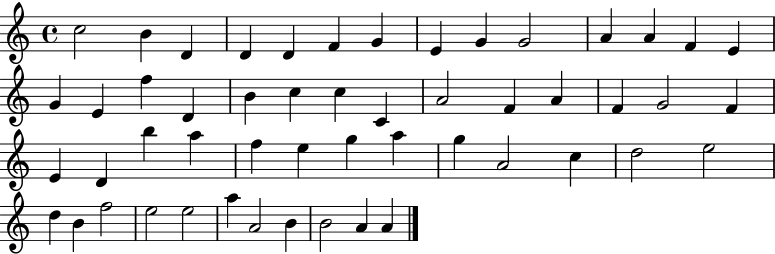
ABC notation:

X:1
T:
M:C
L:1/8
K:C
c4 B2 D2 | D2 D2 F2 G2 | E2 G2 G4 | A2 A2 F2 E2 |
G2 E2 f2 D2 | B2 c2 c2 C2 | A4 F2 A2 | F2 G4 F2 |
E2 D2 b2 a2 | f2 e2 g2 a2 | g2 A4 c2 | d4 e4 |
d2 B2 f4 | e4 e4 | a2 A4 B2 | B4 A2 A2 |]